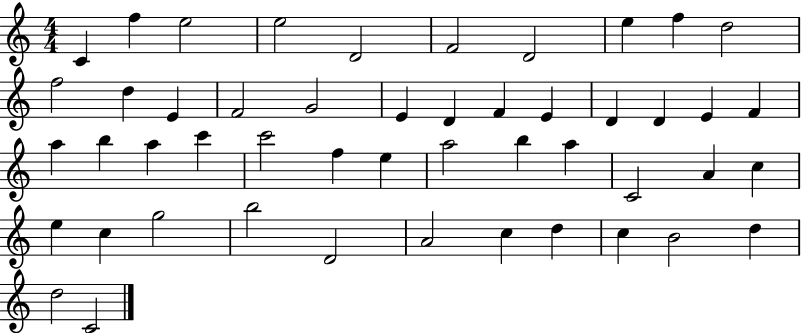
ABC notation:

X:1
T:
M:4/4
L:1/8
K:C
C2 f2 e4 | e4 D4 | F4 D4 | e2 f2 d4 |
f4 d2 E2 | F4 G4 | E2 D2 F2 E2 | D2 D2 E2 F2 |
a2 b2 a2 c'2 | c'4 f2 e2 | a4 b2 a2 | C4 A2 c2 |
e2 c2 g4 | b4 D4 | A4 c2 d2 | c2 B4 d2 |
d4 C4 |]